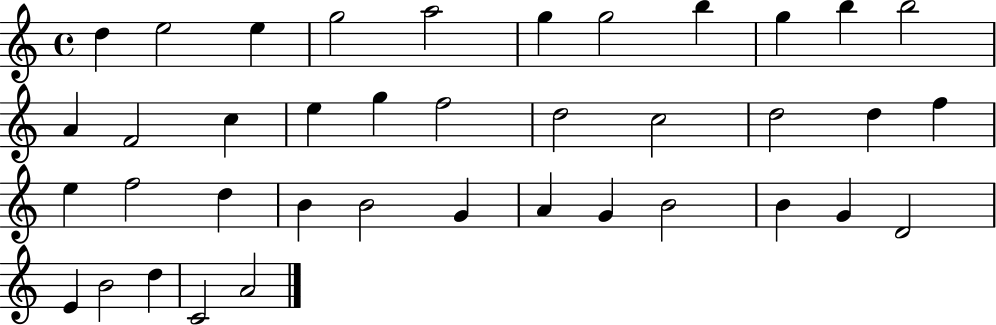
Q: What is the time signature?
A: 4/4